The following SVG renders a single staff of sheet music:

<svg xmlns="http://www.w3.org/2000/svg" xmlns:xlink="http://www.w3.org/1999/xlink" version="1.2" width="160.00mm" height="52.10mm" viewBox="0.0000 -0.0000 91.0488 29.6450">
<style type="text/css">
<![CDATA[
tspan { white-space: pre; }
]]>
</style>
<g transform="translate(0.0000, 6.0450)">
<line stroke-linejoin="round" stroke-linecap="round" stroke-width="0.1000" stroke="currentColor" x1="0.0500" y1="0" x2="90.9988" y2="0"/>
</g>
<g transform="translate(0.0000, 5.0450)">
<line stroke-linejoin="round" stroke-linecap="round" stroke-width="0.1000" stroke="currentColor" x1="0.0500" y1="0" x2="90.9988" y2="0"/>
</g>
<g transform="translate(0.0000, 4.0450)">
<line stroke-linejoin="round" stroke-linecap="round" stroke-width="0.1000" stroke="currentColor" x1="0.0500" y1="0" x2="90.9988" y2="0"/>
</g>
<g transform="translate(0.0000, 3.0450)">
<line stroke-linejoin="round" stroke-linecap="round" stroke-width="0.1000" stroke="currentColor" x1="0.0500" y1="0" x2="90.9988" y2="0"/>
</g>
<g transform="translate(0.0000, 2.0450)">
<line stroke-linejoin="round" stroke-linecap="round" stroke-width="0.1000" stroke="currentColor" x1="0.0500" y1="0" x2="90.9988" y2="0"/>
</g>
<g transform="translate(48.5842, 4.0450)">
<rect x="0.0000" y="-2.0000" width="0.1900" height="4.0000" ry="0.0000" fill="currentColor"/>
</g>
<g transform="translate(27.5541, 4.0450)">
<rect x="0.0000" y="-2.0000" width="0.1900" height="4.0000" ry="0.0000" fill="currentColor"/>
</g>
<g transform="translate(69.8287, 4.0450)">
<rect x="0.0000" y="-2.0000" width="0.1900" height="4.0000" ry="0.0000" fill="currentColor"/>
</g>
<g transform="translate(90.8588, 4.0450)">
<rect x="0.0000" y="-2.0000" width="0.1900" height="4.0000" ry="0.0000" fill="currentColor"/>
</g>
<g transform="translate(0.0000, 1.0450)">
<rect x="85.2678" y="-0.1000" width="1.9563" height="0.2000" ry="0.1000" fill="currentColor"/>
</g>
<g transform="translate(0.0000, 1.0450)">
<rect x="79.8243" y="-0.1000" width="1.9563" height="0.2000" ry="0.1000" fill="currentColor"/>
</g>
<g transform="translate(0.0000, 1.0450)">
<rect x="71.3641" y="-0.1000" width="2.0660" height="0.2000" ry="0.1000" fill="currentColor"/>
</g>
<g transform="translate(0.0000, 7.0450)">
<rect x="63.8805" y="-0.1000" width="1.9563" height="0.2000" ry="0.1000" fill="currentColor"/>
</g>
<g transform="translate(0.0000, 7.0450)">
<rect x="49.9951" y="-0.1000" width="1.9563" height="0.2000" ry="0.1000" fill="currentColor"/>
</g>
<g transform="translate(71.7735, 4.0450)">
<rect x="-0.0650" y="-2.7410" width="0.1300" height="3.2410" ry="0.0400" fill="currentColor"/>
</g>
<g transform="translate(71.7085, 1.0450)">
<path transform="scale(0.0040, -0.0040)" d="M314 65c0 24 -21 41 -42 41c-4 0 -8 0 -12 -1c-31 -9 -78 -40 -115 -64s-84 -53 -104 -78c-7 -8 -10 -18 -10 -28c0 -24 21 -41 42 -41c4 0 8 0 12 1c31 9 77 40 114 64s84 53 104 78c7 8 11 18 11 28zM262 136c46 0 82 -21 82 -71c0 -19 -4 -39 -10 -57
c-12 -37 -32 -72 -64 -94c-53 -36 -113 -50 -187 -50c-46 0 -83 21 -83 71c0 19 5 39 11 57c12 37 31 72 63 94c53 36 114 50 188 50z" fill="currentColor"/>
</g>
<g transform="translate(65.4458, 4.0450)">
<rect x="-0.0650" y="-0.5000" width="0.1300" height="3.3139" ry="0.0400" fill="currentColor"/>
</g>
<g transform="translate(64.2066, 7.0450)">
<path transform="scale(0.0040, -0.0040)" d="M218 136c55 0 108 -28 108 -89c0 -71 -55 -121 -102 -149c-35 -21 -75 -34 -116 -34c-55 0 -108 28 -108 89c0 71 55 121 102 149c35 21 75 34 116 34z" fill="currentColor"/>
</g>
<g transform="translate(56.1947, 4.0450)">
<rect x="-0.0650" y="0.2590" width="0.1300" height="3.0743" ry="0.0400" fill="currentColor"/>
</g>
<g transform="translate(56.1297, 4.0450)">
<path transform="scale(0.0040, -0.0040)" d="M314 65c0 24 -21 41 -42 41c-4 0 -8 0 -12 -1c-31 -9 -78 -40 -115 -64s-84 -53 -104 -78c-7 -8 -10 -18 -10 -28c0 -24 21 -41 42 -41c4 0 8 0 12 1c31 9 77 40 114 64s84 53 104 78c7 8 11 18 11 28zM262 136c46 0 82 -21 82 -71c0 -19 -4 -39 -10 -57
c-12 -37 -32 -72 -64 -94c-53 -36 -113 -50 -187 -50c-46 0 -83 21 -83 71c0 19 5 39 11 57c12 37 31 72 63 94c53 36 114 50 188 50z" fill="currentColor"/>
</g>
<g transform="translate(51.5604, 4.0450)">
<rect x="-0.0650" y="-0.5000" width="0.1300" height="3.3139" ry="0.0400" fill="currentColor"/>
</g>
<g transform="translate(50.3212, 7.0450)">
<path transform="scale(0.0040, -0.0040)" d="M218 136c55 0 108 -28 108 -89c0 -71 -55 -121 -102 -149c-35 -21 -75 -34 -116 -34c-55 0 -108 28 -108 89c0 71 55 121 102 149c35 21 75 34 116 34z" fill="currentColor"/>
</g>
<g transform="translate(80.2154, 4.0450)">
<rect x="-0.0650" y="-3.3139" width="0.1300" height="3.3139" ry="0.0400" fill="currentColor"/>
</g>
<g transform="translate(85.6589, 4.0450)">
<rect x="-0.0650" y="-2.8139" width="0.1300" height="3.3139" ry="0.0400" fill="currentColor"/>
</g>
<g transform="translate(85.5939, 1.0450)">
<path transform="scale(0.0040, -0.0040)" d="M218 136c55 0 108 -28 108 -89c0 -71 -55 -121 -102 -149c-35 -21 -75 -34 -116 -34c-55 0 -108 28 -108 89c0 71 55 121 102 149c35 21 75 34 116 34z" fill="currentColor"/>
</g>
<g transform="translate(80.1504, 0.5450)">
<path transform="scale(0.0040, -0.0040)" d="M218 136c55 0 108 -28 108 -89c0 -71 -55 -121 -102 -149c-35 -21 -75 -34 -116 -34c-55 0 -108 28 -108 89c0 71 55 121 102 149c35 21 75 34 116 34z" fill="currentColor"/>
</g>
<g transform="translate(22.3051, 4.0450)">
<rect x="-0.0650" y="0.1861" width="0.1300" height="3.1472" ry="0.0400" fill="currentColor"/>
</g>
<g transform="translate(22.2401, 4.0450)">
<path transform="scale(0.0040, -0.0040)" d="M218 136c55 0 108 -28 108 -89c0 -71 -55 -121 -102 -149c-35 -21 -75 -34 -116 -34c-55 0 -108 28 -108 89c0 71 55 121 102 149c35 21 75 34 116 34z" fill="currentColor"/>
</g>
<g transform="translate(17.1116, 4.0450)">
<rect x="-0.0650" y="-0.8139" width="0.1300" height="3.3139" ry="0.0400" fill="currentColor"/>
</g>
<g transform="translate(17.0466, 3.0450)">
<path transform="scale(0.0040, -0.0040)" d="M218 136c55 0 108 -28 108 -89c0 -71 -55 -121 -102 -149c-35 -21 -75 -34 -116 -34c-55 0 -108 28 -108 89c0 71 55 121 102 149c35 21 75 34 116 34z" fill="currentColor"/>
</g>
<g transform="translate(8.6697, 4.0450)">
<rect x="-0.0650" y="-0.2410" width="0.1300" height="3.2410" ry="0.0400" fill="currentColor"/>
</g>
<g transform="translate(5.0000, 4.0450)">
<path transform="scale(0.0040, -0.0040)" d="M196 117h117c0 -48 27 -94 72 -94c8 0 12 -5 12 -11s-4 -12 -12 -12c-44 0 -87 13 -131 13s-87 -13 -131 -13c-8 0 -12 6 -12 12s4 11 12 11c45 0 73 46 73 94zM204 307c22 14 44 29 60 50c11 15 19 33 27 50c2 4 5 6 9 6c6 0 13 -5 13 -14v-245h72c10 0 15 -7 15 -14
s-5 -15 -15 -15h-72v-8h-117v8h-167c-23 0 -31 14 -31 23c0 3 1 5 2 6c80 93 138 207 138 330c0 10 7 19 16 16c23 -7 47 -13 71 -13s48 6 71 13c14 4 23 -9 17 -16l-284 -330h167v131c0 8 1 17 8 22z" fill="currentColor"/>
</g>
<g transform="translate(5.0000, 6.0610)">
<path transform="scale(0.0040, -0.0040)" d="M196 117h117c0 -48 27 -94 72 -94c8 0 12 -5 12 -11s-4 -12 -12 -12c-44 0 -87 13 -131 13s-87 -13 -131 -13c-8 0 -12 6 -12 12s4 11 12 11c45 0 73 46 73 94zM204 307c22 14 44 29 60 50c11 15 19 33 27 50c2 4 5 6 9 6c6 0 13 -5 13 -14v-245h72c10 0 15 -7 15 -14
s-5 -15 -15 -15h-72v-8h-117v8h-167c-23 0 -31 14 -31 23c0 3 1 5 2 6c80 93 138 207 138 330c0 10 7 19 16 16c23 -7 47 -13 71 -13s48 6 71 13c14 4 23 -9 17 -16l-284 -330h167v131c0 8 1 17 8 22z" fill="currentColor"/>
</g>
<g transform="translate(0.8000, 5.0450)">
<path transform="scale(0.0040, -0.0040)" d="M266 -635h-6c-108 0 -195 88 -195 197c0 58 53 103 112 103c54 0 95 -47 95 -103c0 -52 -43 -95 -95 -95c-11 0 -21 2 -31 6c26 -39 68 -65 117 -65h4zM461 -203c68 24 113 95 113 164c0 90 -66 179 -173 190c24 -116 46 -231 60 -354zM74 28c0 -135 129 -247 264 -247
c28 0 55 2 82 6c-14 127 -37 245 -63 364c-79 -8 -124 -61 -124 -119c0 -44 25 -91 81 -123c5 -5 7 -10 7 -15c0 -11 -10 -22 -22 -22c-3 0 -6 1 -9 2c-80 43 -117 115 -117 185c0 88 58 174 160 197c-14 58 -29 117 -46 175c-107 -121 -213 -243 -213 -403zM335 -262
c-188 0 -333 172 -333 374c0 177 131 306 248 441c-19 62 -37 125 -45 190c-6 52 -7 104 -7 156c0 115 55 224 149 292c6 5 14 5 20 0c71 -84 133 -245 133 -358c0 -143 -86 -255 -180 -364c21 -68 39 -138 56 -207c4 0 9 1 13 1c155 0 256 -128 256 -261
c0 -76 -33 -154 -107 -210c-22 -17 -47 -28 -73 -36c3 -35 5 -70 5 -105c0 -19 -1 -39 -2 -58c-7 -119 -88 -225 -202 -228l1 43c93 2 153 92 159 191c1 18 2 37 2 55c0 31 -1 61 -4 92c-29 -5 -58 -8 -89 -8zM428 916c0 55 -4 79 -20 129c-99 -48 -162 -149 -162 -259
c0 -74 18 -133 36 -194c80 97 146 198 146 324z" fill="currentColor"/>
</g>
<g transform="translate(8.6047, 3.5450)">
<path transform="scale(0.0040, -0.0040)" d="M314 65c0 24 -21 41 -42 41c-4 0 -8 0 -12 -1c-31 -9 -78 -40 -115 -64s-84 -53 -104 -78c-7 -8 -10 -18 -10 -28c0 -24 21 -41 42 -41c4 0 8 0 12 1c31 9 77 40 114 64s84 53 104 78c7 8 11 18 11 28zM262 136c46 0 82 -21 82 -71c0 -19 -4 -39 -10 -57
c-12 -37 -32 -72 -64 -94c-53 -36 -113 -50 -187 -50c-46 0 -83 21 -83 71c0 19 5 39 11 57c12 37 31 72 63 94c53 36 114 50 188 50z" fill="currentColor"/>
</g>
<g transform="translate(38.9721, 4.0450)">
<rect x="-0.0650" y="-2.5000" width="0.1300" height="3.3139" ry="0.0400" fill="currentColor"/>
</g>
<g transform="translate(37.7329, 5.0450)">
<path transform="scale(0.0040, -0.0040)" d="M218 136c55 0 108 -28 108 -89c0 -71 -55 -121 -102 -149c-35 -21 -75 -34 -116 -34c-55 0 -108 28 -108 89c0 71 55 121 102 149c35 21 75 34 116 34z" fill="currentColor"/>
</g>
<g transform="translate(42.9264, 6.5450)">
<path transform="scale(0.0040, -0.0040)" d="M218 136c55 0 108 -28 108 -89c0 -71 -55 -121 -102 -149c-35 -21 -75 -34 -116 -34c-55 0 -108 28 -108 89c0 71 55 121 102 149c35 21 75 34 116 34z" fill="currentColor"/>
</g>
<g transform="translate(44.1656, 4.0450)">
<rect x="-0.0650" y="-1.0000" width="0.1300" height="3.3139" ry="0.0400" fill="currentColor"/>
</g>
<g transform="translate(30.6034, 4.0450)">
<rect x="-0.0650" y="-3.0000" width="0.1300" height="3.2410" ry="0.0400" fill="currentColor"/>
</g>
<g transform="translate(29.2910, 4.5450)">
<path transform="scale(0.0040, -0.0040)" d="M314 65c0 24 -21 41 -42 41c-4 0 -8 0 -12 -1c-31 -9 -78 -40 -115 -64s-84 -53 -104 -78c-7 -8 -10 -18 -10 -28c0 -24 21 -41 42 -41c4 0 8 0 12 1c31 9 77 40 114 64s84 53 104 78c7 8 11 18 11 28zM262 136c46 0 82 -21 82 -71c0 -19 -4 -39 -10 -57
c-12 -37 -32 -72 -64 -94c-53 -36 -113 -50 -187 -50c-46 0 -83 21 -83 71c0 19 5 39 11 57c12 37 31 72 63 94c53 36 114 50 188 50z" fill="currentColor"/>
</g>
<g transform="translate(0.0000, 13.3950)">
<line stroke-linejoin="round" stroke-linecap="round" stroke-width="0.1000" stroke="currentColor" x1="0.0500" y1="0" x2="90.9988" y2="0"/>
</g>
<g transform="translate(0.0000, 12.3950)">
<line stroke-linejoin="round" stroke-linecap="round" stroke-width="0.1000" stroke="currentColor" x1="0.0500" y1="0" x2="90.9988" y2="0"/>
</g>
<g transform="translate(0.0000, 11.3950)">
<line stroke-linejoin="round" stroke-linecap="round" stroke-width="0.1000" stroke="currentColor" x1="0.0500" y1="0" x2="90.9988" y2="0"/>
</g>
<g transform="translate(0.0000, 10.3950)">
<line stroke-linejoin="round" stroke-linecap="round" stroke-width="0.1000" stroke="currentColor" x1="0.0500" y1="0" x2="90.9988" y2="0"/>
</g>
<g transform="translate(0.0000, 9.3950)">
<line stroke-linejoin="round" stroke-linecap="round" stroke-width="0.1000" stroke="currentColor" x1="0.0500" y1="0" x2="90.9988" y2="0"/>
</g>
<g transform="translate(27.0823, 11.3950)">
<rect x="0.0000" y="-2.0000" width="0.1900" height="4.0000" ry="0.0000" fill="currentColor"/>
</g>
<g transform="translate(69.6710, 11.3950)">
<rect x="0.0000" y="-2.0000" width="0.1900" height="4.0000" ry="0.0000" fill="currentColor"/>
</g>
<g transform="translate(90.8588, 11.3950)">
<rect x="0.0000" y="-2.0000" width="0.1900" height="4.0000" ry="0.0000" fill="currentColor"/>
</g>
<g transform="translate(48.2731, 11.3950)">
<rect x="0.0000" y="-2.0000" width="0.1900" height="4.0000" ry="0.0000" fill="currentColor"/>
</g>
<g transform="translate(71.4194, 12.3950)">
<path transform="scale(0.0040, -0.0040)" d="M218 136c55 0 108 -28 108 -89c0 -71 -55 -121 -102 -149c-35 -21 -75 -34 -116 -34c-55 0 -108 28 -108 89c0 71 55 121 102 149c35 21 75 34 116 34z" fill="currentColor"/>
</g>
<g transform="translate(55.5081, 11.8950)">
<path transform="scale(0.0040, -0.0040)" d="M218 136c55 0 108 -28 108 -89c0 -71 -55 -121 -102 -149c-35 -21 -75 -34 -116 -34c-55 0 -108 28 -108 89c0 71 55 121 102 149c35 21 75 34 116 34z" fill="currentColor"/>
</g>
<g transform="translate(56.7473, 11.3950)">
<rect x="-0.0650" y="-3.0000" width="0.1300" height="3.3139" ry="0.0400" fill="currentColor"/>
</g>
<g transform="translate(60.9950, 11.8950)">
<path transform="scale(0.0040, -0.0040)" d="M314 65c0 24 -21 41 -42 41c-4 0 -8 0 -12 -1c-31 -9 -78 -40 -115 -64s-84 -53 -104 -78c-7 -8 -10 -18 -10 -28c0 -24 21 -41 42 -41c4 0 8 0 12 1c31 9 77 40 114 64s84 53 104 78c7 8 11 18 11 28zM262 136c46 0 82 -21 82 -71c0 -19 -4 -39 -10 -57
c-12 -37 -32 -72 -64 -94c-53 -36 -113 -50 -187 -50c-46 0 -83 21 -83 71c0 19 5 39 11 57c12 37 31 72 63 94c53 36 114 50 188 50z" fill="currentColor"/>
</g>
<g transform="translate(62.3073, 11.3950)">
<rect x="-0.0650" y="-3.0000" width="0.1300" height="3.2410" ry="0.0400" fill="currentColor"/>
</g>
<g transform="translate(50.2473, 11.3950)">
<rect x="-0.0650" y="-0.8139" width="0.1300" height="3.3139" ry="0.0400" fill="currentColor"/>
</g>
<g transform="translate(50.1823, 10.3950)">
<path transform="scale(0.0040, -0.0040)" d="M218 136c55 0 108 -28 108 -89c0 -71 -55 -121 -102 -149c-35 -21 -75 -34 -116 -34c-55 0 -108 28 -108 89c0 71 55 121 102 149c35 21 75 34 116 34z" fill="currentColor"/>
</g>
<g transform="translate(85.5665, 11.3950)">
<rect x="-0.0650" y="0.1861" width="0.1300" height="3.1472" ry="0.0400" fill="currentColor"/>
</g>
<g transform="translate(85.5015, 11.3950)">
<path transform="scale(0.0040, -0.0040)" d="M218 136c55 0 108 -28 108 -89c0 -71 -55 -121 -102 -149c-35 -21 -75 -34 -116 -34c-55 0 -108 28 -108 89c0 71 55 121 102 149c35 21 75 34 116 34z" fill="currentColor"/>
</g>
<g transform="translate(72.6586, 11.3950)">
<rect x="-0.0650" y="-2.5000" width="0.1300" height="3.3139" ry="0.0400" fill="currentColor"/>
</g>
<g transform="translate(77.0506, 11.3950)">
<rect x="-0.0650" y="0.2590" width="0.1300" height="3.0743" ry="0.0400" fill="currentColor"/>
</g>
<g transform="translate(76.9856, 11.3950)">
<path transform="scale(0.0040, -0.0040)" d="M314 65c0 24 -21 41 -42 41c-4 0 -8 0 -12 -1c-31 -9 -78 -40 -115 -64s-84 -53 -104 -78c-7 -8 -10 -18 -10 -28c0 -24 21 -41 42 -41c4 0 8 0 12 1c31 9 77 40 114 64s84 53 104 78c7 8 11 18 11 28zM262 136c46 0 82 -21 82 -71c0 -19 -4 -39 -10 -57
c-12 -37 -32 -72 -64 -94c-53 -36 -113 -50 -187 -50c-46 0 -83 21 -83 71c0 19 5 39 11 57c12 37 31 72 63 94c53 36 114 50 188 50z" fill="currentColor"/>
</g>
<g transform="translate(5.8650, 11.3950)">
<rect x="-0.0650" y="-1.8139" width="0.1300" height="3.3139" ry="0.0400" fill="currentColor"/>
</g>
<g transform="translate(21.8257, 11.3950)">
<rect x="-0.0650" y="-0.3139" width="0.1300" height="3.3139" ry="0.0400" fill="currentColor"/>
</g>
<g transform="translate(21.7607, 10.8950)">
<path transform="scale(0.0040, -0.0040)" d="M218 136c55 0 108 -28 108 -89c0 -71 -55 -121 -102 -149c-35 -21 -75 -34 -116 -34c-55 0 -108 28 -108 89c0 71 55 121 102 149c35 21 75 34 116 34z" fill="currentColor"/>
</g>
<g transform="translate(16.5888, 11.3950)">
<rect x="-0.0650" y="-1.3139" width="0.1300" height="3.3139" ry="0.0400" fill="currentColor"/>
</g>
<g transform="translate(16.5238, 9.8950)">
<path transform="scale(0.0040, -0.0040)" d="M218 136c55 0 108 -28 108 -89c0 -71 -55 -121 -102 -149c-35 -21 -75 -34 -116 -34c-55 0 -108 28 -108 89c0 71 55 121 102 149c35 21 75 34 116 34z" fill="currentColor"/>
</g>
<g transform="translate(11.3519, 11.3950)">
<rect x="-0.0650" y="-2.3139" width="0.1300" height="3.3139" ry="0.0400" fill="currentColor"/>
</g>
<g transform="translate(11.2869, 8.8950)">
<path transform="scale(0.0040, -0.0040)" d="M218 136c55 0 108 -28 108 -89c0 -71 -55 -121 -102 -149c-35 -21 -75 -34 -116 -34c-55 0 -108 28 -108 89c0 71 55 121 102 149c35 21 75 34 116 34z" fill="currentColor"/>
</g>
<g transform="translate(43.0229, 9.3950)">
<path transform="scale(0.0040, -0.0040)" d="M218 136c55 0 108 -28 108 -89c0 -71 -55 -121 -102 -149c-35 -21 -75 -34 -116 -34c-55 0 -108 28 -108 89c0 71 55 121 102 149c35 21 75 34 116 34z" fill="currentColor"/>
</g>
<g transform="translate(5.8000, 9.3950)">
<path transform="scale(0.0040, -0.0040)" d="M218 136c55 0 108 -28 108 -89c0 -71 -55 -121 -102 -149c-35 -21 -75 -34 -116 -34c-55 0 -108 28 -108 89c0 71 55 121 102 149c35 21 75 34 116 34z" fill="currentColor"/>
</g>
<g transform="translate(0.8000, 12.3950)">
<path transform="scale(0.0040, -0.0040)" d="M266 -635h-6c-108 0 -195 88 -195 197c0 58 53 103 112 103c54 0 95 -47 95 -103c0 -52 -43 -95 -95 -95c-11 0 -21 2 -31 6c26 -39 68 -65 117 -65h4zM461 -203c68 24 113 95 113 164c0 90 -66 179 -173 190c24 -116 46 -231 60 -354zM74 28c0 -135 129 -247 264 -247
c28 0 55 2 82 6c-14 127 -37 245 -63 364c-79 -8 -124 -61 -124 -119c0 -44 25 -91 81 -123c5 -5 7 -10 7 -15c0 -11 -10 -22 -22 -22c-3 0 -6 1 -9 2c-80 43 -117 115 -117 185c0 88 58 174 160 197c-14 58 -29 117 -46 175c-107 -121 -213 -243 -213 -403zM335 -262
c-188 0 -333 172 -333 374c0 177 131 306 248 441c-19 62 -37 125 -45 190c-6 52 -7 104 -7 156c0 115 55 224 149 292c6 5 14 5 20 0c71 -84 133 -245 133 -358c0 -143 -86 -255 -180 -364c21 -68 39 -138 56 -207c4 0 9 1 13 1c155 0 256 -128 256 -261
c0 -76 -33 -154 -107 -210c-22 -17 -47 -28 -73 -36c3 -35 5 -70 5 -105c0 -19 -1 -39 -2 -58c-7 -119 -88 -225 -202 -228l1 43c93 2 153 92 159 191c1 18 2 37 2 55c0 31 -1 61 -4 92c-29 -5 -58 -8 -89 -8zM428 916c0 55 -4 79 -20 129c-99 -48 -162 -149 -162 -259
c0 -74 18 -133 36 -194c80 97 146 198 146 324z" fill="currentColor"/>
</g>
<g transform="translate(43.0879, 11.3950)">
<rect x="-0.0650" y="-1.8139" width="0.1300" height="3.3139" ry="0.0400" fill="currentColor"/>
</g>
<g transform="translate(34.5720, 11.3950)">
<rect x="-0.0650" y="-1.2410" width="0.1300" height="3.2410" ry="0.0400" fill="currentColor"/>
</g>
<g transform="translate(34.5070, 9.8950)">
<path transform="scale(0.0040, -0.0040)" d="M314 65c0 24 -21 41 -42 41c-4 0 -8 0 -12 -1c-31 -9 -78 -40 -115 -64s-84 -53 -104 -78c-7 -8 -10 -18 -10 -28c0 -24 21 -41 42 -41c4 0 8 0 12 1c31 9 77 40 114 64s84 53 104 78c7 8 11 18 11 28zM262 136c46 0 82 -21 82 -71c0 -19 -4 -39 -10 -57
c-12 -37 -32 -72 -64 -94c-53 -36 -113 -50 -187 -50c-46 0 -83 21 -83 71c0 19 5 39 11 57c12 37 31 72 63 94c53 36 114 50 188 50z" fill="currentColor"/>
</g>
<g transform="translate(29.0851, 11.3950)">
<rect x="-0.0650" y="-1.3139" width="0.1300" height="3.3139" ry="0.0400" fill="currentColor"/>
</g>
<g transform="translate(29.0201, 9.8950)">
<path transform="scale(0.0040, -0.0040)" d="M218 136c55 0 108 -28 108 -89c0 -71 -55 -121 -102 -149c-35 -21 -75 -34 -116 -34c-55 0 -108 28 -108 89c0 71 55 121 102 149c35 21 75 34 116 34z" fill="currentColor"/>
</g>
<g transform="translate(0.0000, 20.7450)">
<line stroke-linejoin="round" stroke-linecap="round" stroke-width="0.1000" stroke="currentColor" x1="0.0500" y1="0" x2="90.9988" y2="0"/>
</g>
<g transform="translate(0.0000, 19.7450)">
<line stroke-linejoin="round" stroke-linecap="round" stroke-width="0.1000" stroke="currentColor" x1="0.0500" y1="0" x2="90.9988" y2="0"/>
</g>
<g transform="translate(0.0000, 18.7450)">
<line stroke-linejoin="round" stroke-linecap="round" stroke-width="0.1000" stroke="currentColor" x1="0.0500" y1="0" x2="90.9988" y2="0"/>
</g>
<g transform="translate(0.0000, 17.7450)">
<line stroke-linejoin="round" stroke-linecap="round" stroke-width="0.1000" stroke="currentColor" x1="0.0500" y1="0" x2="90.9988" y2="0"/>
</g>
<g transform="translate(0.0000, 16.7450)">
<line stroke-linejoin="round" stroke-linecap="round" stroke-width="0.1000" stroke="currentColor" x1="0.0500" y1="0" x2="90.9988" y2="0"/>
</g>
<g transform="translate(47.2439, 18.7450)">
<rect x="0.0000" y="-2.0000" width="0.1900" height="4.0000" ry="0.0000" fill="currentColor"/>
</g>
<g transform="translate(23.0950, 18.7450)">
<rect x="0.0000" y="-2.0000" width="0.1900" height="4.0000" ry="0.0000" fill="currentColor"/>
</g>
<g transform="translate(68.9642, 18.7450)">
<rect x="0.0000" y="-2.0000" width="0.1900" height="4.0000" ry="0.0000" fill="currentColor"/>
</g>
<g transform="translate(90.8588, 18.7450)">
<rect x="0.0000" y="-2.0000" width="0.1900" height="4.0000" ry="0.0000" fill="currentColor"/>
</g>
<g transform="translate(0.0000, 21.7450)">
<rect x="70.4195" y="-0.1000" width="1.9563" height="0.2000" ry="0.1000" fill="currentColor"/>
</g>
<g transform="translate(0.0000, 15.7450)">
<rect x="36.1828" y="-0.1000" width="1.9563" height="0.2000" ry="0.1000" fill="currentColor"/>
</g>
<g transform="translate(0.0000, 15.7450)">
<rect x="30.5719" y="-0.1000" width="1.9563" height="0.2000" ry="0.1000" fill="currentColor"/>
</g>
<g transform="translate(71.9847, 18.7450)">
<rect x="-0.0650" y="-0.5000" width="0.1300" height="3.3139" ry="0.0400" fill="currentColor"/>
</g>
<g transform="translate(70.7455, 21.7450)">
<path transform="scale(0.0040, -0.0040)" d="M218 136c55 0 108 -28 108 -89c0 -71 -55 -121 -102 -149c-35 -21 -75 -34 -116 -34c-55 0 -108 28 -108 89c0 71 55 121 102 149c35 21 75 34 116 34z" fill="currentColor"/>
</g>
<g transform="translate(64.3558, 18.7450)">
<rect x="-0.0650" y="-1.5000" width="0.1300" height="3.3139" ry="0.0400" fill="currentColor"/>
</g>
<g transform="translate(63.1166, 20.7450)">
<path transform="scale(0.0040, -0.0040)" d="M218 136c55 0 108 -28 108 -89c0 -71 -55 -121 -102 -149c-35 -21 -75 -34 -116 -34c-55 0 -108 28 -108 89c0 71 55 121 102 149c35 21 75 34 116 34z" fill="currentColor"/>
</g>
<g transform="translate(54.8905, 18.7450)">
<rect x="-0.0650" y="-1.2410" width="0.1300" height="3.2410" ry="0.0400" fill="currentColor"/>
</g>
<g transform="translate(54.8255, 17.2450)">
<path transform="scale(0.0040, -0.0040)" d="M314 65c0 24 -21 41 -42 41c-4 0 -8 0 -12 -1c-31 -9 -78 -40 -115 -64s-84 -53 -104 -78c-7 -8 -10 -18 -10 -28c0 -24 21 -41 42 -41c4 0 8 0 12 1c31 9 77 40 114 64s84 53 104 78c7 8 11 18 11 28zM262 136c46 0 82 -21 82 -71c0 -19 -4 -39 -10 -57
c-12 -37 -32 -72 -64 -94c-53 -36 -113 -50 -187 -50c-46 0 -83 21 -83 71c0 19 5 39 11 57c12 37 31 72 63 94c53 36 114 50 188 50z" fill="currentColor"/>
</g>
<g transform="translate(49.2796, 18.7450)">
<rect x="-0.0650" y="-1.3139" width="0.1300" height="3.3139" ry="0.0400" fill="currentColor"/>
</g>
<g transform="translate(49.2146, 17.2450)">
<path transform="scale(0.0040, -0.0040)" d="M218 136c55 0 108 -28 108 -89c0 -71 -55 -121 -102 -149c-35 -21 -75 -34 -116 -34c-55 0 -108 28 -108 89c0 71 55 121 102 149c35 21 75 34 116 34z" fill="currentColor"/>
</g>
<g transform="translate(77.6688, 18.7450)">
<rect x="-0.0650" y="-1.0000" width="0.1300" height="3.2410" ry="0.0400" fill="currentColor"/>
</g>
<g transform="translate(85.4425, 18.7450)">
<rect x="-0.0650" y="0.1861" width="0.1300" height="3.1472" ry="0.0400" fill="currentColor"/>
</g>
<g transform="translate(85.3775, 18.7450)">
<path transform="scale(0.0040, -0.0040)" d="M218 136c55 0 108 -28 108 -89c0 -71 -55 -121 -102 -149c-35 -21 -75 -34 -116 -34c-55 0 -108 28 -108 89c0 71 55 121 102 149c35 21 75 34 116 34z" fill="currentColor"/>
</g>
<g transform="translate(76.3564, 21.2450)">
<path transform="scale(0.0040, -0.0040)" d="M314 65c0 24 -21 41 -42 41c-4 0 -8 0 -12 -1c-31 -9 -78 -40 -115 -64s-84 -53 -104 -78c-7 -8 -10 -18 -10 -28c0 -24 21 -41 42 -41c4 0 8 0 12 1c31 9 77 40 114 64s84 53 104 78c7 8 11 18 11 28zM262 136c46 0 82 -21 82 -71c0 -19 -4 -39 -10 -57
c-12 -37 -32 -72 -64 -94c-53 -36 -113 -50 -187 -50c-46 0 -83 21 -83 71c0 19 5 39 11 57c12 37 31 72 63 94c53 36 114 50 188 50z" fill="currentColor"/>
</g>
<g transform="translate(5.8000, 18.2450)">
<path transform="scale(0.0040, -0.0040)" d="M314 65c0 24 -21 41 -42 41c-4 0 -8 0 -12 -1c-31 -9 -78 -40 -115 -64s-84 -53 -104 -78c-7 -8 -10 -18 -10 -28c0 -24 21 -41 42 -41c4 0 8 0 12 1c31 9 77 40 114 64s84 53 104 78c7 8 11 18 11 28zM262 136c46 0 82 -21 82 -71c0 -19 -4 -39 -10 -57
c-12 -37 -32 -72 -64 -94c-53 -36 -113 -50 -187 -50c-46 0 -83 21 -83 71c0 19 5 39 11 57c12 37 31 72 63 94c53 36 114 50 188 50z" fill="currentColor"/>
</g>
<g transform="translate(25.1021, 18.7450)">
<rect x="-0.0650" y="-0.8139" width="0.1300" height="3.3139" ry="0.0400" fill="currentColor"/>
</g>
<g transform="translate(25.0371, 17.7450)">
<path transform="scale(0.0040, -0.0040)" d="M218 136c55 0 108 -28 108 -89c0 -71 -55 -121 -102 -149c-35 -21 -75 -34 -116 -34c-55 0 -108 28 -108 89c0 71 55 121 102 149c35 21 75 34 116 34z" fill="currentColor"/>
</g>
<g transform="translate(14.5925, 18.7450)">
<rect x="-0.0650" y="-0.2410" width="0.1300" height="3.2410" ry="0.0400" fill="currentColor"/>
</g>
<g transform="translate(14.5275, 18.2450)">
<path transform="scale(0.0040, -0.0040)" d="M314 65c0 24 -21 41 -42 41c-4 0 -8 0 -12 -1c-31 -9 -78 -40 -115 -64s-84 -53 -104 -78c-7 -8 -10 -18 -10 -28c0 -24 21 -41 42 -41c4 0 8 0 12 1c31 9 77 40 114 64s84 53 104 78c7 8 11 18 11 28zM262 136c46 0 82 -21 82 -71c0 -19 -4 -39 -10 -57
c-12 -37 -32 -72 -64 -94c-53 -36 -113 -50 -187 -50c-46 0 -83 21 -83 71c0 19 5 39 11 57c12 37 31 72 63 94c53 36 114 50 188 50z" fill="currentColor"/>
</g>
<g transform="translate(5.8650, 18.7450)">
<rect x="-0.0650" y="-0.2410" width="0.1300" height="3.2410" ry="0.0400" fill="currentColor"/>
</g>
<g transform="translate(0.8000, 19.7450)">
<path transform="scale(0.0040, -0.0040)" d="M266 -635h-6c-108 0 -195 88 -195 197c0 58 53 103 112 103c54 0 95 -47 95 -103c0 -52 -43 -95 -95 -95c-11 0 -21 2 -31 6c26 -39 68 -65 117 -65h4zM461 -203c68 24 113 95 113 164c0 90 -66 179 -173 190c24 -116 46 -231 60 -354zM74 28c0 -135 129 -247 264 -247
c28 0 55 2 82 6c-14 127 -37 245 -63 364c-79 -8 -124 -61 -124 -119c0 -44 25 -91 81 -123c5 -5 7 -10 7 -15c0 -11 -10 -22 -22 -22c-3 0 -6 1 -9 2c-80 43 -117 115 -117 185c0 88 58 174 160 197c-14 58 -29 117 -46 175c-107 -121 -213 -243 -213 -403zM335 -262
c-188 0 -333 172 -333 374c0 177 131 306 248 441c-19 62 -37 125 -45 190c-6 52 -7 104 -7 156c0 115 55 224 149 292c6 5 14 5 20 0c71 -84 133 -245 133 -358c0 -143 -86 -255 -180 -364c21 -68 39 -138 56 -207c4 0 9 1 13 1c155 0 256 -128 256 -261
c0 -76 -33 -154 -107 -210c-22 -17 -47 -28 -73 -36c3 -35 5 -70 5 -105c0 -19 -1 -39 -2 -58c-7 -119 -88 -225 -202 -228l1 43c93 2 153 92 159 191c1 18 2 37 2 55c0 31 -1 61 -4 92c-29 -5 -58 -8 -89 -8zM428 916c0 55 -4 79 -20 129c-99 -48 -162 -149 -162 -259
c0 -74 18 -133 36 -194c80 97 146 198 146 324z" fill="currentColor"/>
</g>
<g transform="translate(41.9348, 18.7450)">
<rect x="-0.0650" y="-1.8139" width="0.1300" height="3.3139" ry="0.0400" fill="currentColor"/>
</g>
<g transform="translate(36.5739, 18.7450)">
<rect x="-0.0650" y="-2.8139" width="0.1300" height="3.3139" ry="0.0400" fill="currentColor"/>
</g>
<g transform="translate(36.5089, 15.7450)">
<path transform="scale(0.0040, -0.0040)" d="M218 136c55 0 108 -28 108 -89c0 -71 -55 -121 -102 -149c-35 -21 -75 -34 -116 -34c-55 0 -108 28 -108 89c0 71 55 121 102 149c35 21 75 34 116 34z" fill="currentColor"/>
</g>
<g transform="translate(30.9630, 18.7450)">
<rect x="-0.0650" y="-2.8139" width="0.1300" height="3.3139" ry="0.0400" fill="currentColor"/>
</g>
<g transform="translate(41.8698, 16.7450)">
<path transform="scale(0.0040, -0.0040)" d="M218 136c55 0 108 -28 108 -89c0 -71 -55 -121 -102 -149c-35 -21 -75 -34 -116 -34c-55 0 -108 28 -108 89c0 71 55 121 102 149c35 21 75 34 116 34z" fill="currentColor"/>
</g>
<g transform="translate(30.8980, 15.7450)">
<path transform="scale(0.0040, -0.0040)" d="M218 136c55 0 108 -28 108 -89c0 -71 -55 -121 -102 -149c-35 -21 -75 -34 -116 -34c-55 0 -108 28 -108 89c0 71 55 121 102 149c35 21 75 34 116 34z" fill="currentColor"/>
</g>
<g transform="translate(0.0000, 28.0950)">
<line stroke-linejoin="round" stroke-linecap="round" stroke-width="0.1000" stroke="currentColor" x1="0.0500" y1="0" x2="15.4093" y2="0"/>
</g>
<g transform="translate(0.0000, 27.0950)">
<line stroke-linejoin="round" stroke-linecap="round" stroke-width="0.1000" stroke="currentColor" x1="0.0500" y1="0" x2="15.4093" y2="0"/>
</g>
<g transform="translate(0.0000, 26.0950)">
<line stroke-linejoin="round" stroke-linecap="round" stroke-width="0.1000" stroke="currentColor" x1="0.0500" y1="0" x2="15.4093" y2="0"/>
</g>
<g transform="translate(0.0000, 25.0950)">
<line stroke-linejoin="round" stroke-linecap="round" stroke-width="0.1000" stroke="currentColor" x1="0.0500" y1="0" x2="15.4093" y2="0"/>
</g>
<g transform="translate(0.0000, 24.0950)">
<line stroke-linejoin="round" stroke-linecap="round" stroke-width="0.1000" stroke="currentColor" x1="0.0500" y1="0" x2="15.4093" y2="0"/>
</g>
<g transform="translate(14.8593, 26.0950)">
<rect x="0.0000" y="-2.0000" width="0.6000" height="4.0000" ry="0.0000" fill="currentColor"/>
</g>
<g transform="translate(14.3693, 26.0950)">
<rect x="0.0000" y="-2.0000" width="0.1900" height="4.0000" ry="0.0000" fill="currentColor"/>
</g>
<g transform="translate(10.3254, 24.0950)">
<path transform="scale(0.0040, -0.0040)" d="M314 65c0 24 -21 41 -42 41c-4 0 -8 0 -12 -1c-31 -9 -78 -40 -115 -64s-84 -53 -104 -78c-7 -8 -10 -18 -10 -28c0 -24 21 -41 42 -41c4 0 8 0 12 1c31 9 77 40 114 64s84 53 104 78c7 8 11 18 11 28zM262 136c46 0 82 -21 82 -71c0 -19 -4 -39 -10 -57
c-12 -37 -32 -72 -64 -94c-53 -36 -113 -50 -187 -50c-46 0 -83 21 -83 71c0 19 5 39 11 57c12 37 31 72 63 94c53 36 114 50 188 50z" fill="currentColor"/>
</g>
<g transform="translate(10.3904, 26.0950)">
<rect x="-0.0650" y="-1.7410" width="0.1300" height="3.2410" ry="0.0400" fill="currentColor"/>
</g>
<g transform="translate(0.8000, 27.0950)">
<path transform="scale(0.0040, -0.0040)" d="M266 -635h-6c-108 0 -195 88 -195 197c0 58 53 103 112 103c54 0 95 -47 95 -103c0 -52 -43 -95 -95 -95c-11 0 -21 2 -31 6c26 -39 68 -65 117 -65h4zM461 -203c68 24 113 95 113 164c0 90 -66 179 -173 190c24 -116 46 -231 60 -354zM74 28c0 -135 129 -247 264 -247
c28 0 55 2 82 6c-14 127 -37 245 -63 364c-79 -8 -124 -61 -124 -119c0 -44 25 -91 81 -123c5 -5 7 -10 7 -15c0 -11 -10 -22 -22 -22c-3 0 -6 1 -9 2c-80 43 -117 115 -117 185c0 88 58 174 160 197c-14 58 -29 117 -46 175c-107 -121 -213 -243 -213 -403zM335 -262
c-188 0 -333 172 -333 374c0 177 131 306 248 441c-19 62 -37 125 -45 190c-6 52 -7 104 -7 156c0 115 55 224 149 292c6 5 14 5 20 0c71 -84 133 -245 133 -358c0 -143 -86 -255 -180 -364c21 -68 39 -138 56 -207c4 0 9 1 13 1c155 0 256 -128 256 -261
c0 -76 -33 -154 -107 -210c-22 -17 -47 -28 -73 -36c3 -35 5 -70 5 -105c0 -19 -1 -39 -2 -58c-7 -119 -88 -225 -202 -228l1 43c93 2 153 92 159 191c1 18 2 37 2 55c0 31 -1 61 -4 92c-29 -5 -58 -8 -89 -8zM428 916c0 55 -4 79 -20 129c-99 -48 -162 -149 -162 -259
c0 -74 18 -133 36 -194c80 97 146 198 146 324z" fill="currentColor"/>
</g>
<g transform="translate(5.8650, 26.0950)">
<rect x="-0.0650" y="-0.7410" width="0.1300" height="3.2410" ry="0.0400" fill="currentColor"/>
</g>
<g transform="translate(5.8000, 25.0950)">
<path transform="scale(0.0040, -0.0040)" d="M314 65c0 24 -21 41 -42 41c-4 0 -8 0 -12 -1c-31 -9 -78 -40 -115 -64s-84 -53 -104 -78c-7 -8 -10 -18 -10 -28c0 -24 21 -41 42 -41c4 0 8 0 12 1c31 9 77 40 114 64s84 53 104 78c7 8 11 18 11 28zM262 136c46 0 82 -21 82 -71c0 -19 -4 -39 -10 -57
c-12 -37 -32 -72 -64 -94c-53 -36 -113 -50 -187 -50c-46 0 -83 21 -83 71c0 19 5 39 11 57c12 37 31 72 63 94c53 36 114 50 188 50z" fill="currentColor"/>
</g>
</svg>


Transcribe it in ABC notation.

X:1
T:
M:4/4
L:1/8
K:C
c4 d2 B2 | A4 G2 D2 | C2 B4 C2 | a4 b2 a2 |
f2 g2 e2 c2 | e2 e4 f2 | d2 A2 A4 | G2 B4 B2 |
c4 c4 | d2 a2 a2 f2 | e2 e4 E2 | C2 D4 B2 |
d4 f4 |]